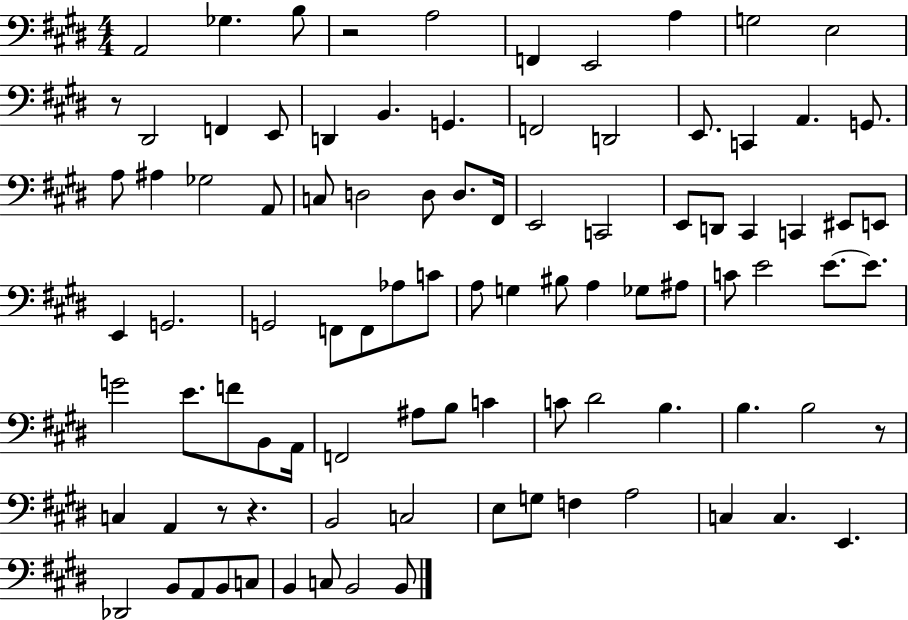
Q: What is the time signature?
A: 4/4